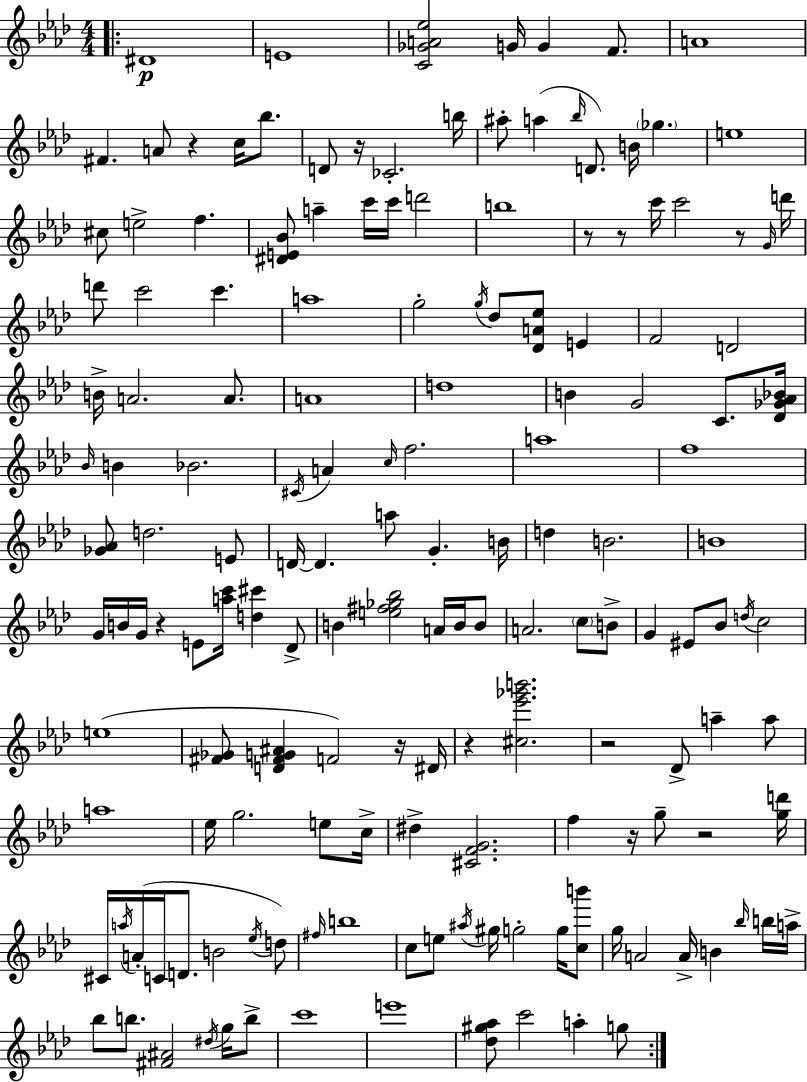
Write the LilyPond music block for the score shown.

{
  \clef treble
  \numericTimeSignature
  \time 4/4
  \key aes \major
  \repeat volta 2 { \bar ".|:" dis'1\p | e'1 | <c' ges' a' ees''>2 g'16 g'4 f'8. | a'1 | \break fis'4. a'8 r4 c''16 bes''8. | d'8 r16 ces'2.-. b''16 | ais''8-. a''4( \grace { bes''16 } d'8.) b'16 \parenthesize ges''4. | e''1 | \break cis''8 e''2-> f''4. | <dis' e' bes'>8 a''4-- c'''16 c'''16 d'''2 | b''1 | r8 r8 c'''16 c'''2 r8 \grace { g'16 } d'''16 | \break d'''8 c'''2 c'''4. | a''1 | g''2-. \acciaccatura { g''16 } des''8 <des' a' ees''>8 e'4 | f'2 d'2 | \break b'16-> a'2. a'8. | a'1 | d''1 | b'4 g'2 c'8. <des' ges' aes' bes'>16 | \break \grace { bes'16 } b'4 bes'2. | \acciaccatura { cis'16 } a'4 \grace { c''16 } f''2. | a''1 | f''1 | \break <ges' aes'>8 d''2. e'8 | d'16~ d'4. a''8 g'4.-. b'16 | d''4 b'2. | b'1 | \break g'16 b'16 g'16 r4 e'8 <a'' c'''>16 <d'' cis'''>4 des'8-> | b'4 <e'' fis'' ges'' bes''>2 a'16 b'16 b'8 | a'2. \parenthesize c''8 b'8-> | g'4 eis'8 bes'8 \acciaccatura { d''16 } c''2 | \break e''1( | <fis' ges'>8 <d' fis' g' ais'>4 f'2) r16 dis'16 | r4 <cis'' ees''' ges''' b'''>2. | r2 des'8-> a''4-- a''8 | \break a''1 | ees''16 g''2. e''8 c''16-> | dis''4-> <cis' f' g'>2. | f''4 r16 g''8-- r2 <g'' d'''>16 | \break cis'16 \acciaccatura { a''16 } a'16-.( c'16 d'8. b'2 \acciaccatura { ees''16 }) d''8 | \grace { fis''16 } b''1 | c''8 e''8 \acciaccatura { ais''16 } gis''16 g''2-. g''16 <c'' b'''>8 | g''16 a'2 a'16-> b'4 \grace { bes''16 } b''16 a''16-> | \break bes''8 b''8. <fis' ais'>2 \acciaccatura { dis''16 } g''16 b''8-> | c'''1 | e'''1 | <des'' gis'' aes''>8 c'''2 a''4-. g''8 | \break }
}